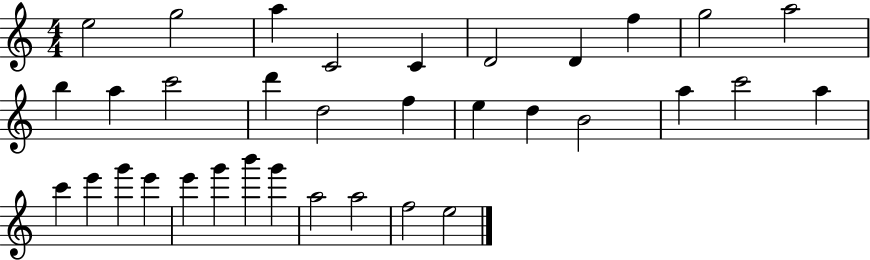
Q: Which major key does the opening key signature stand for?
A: C major